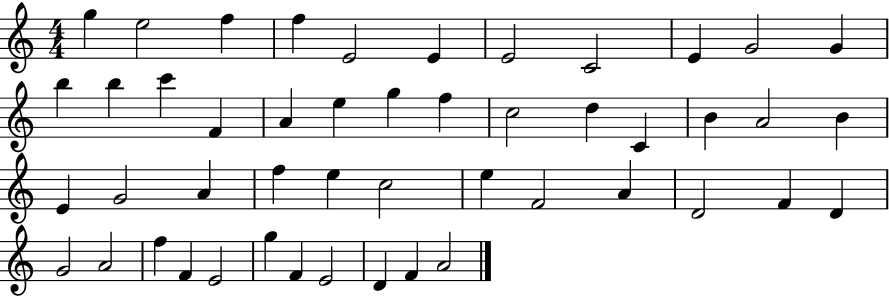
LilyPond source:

{
  \clef treble
  \numericTimeSignature
  \time 4/4
  \key c \major
  g''4 e''2 f''4 | f''4 e'2 e'4 | e'2 c'2 | e'4 g'2 g'4 | \break b''4 b''4 c'''4 f'4 | a'4 e''4 g''4 f''4 | c''2 d''4 c'4 | b'4 a'2 b'4 | \break e'4 g'2 a'4 | f''4 e''4 c''2 | e''4 f'2 a'4 | d'2 f'4 d'4 | \break g'2 a'2 | f''4 f'4 e'2 | g''4 f'4 e'2 | d'4 f'4 a'2 | \break \bar "|."
}